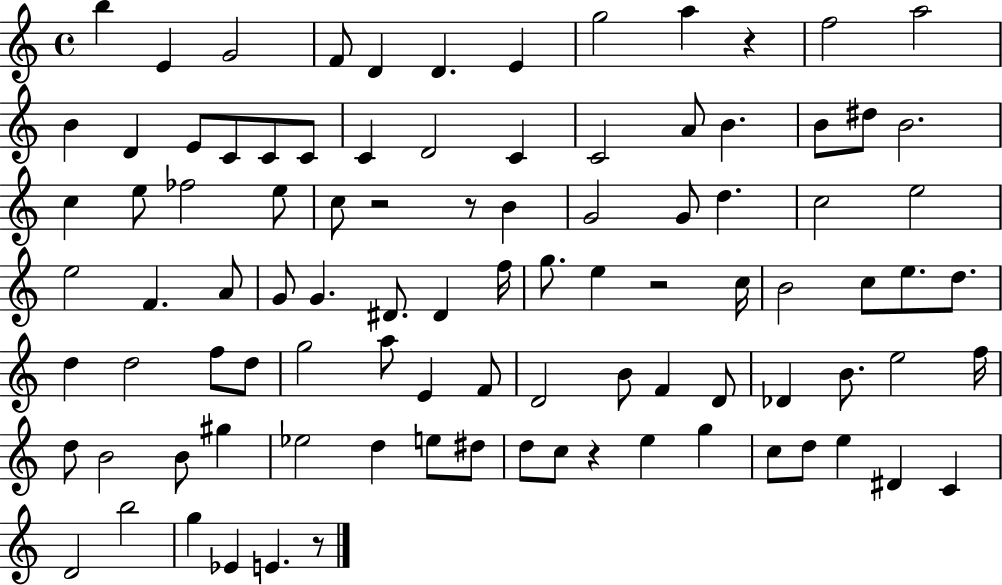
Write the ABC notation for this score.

X:1
T:
M:C
L:1/8
K:C
b2 E2 G4 | F D2 D3 E2 | g4 a2 z2 | f4 a4 |
B2 D2 E C C C | C2 D4 C2 | C4 A B3 | B ^d B6 |
c2 e _f4 e | c z4 z B2 | G4 G d3 | c4 e4 |
e4 F3 A | G G3 ^D3/2 ^D2 f/2 | g3/2 e2 z4 c/2 | B4 c e3/2 d3/2 |
d2 d4 f d | g4 a E2 F | D4 B F2 D | _D2 B3/2 e4 f/2 |
d B4 B ^g2 | _e4 d2 =e ^d | d c z2 e2 g2 | c d e2 ^D2 C2 |
D4 b4 | g2 _E2 =E3 z |]